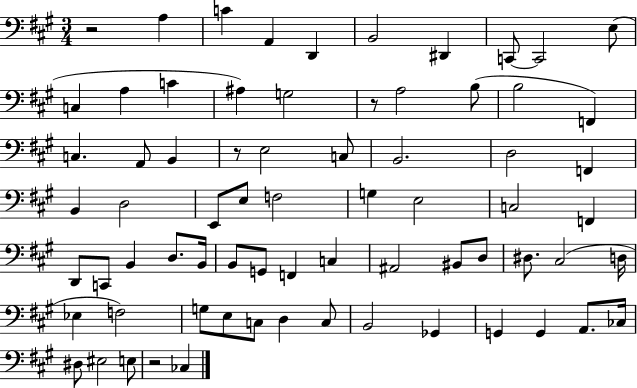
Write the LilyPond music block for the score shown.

{
  \clef bass
  \numericTimeSignature
  \time 3/4
  \key a \major
  r2 a4 | c'4 a,4 d,4 | b,2 dis,4 | c,8~ c,2 e8( | \break c4 a4 c'4 | ais4) g2 | r8 a2 b8( | b2 f,4) | \break c4. a,8 b,4 | r8 e2 c8 | b,2. | d2 f,4 | \break b,4 d2 | e,8 e8 f2 | g4 e2 | c2 f,4 | \break d,8 c,8 b,4 d8. b,16 | b,8 g,8 f,4 c4 | ais,2 bis,8 d8 | dis8. cis2( d16 | \break ees4 f2) | g8 e8 c8 d4 c8 | b,2 ges,4 | g,4 g,4 a,8. ces16 | \break dis8 eis2 e8 | r2 ces4 | \bar "|."
}